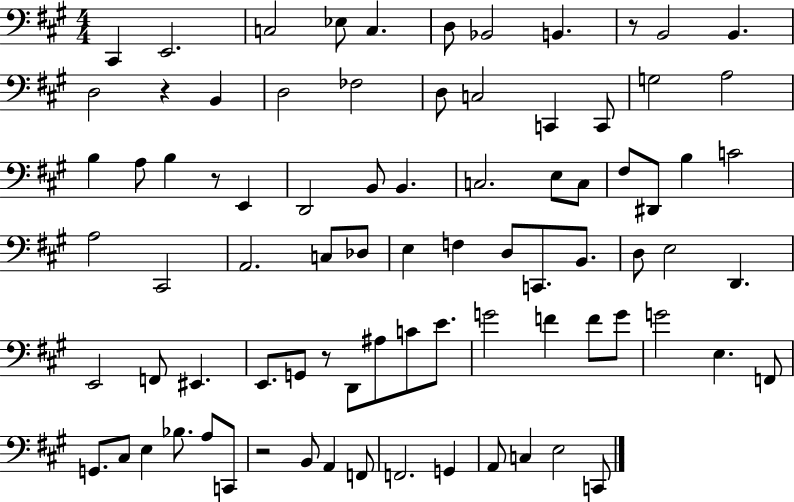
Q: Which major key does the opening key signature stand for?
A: A major